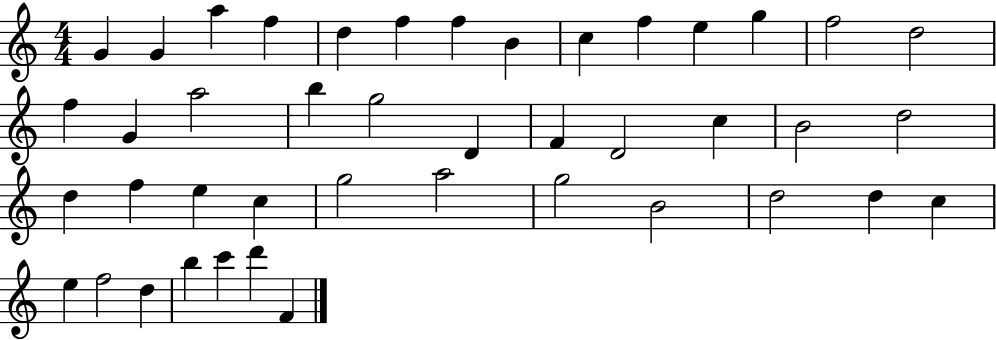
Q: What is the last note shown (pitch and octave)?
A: F4